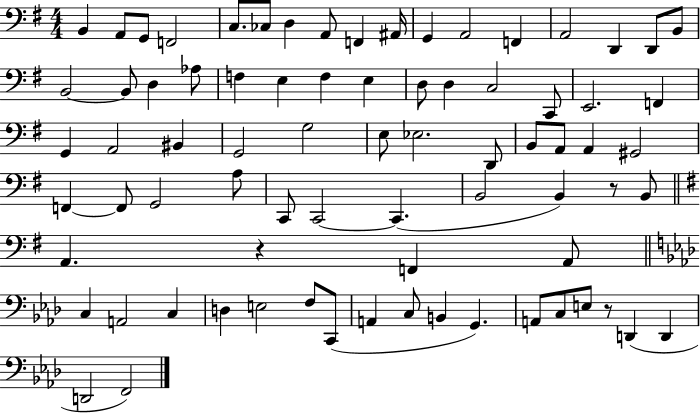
B2/q A2/e G2/e F2/h C3/e. Cb3/e D3/q A2/e F2/q A#2/s G2/q A2/h F2/q A2/h D2/q D2/e B2/e B2/h B2/e D3/q Ab3/e F3/q E3/q F3/q E3/q D3/e D3/q C3/h C2/e E2/h. F2/q G2/q A2/h B#2/q G2/h G3/h E3/e Eb3/h. D2/e B2/e A2/e A2/q G#2/h F2/q F2/e G2/h A3/e C2/e C2/h C2/q. B2/h B2/q R/e B2/e A2/q. R/q F2/q A2/e C3/q A2/h C3/q D3/q E3/h F3/e C2/e A2/q C3/e B2/q G2/q. A2/e C3/e E3/e R/e D2/q D2/q D2/h F2/h